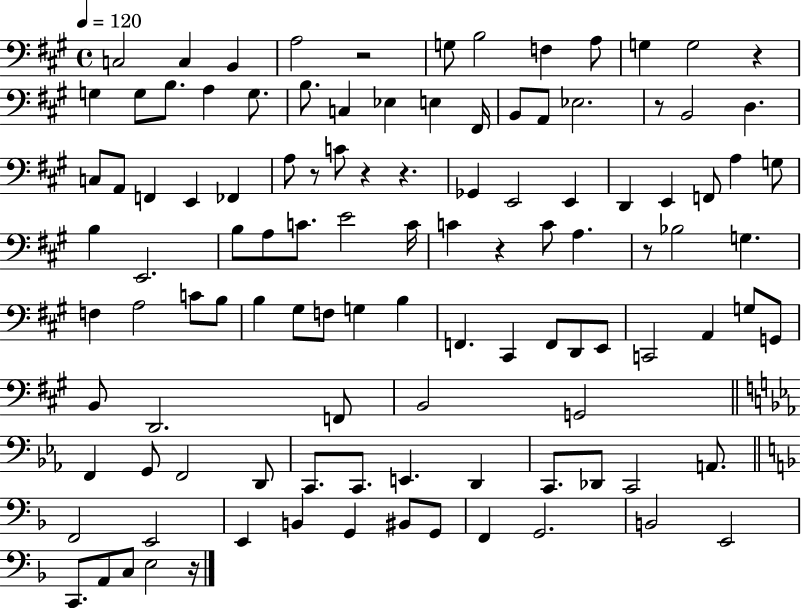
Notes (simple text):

C3/h C3/q B2/q A3/h R/h G3/e B3/h F3/q A3/e G3/q G3/h R/q G3/q G3/e B3/e. A3/q G3/e. B3/e. C3/q Eb3/q E3/q F#2/s B2/e A2/e Eb3/h. R/e B2/h D3/q. C3/e A2/e F2/q E2/q Fb2/q A3/e R/e C4/e R/q R/q. Gb2/q E2/h E2/q D2/q E2/q F2/e A3/q G3/e B3/q E2/h. B3/e A3/e C4/e. E4/h C4/s C4/q R/q C4/e A3/q. R/e Bb3/h G3/q. F3/q A3/h C4/e B3/e B3/q G#3/e F3/e G3/q B3/q F2/q. C#2/q F2/e D2/e E2/e C2/h A2/q G3/e G2/e B2/e D2/h. F2/e B2/h G2/h F2/q G2/e F2/h D2/e C2/e. C2/e. E2/q. D2/q C2/e. Db2/e C2/h A2/e. F2/h E2/h E2/q B2/q G2/q B#2/e G2/e F2/q G2/h. B2/h E2/h C2/e. A2/e C3/e E3/h R/s